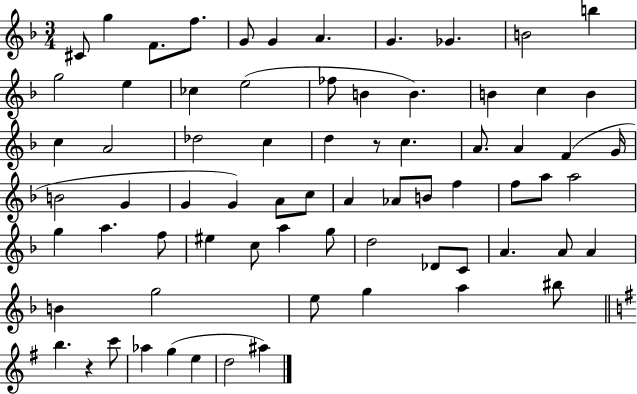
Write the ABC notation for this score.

X:1
T:
M:3/4
L:1/8
K:F
^C g2 F3/2 f3/2 | G G2 A3 | G3 _G3 | =B4 =b2 |
g4 e2 | _c2 (e4 | _f =B2 =B3) | =B2 c2 =B2 |
c2 A4 | _d4 c2 | d2 z c3 | A3/2 A2 (F2 G/2 |
=B4 G2 | G2 G2) A c | A2 _A =B f2 | f a a4 |
g2 a3 f | ^e2 c a2 g | d4 _D C | A3 A A2 |
=B2 g4 | e g2 a2 ^b ||
K:Em
b3 z2 c' | _a2 (g2 e2 | d4 ^a2) |]